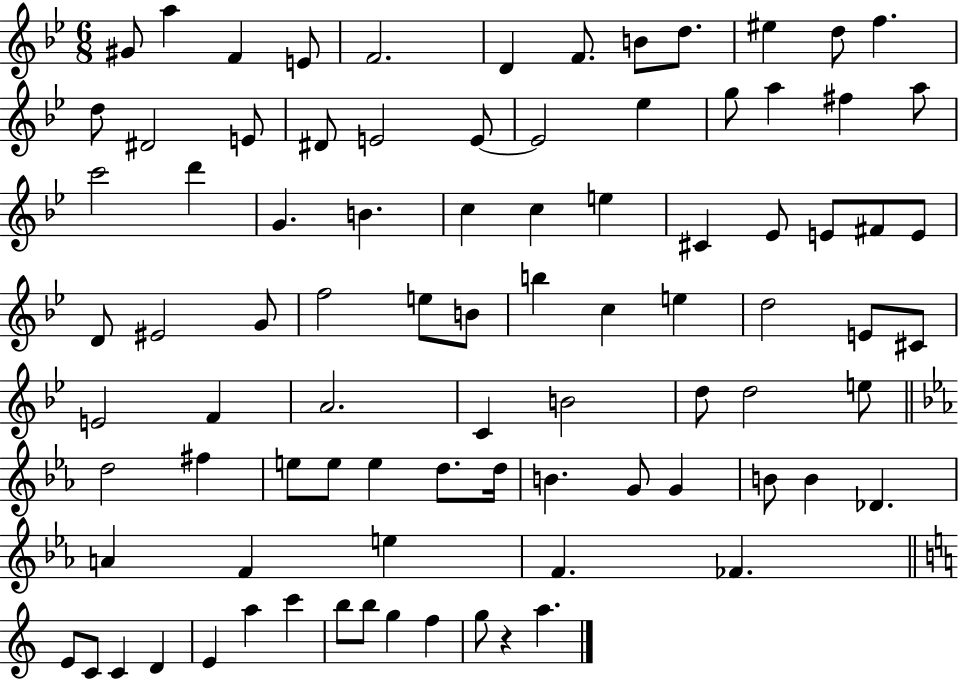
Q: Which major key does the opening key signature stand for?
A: Bb major